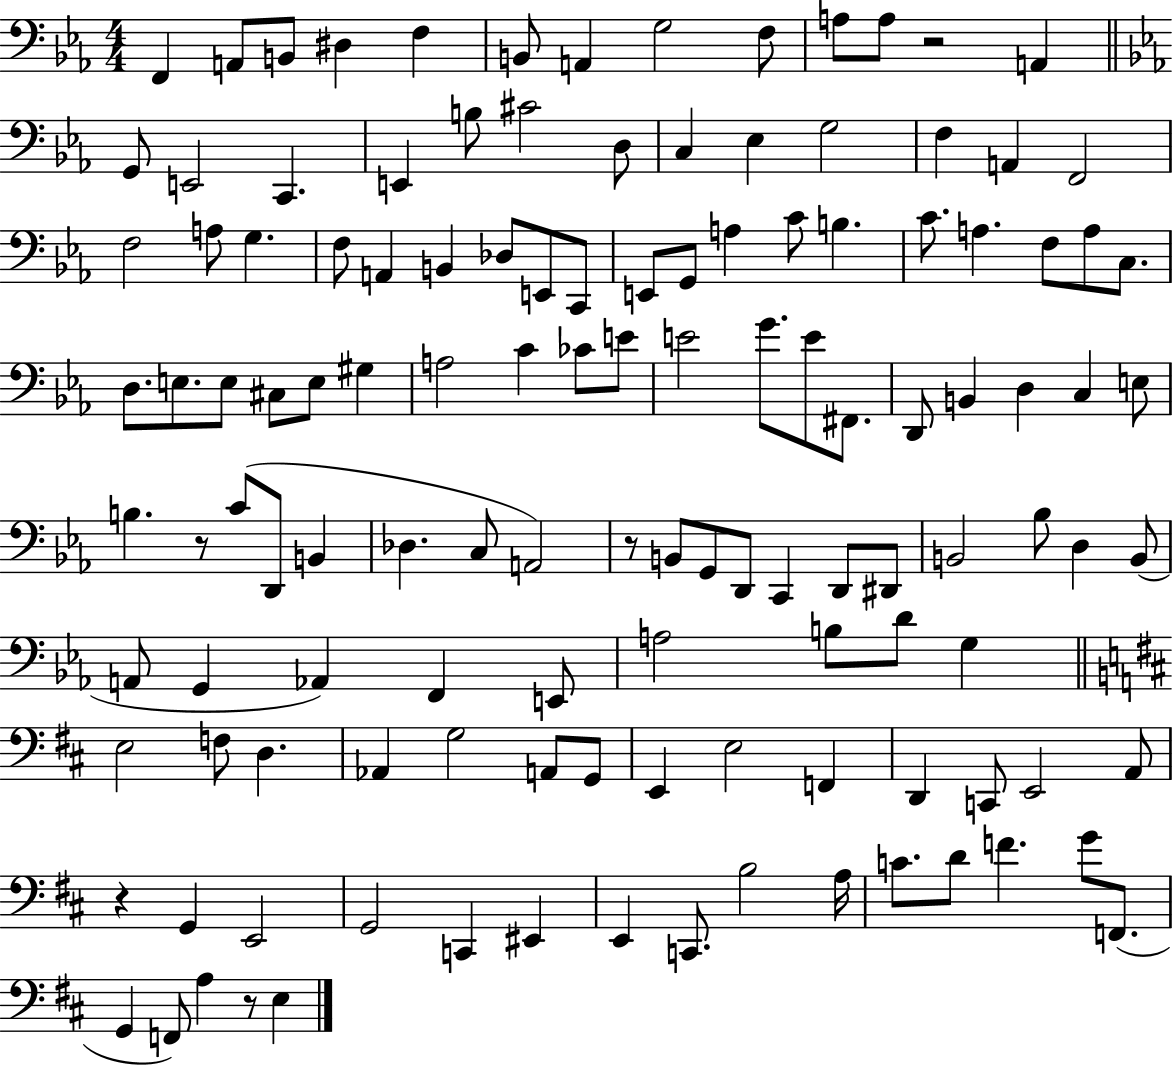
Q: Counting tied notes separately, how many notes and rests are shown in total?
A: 126